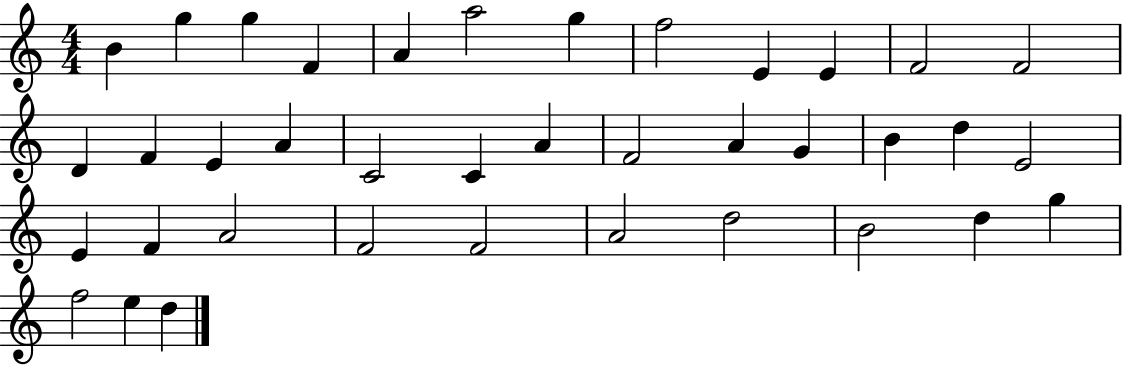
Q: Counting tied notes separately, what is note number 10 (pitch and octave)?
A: E4